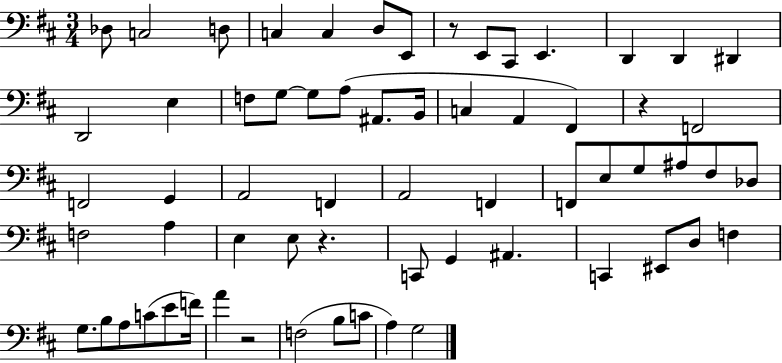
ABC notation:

X:1
T:
M:3/4
L:1/8
K:D clef=bass
_D, =C,4 =D, | =C,2 =C,2 D, E,, | z E,, C,, E,,3 | D,,2 D,,2 ^D,,2 |
D,,4 E,2 | =F, G,- G, (A, ^A,,3/2 B,,/2 | =C,2 A,,2 F,,2) | z2 =F,,4 |
=F,,4 G,,2 | A,,4 =F,,2 | A,,4 =F,,2 | =F,, E, G, ^A, ^F, _D, |
=F,4 A,2 | E,2 E, z3 | =C,, G,,2 ^A,,3 | =C,,2 ^E,, D, =F,2 |
G,3/2 B, A, (=C E =F/2) | A2 z4 | (=F,4 B, =C | A,2) G,4 |]